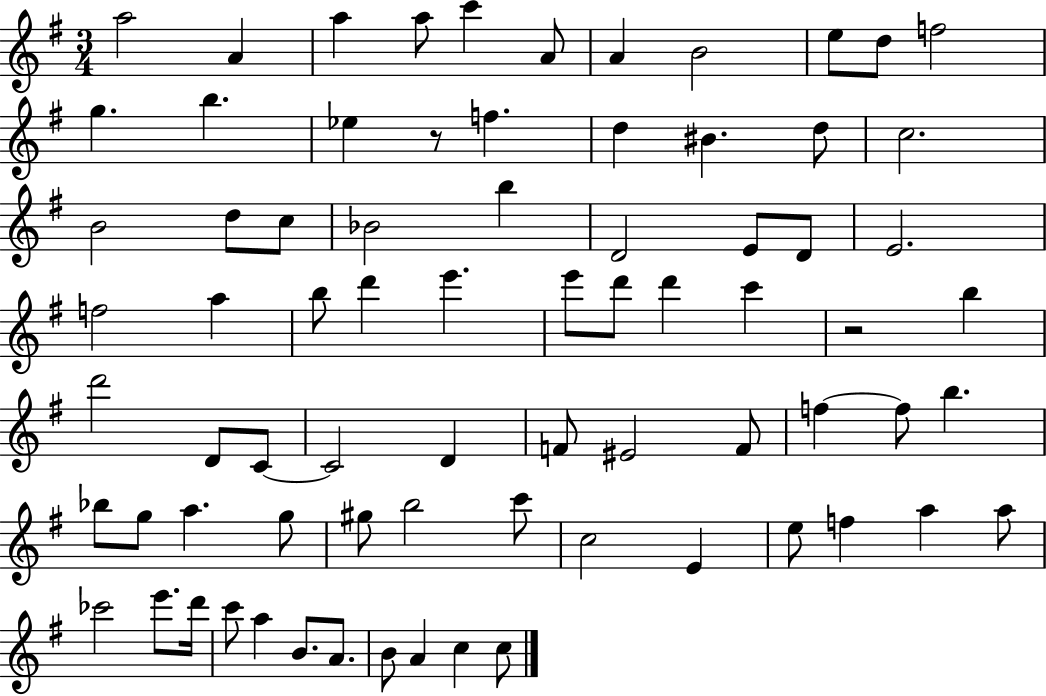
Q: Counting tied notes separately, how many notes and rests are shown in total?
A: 75